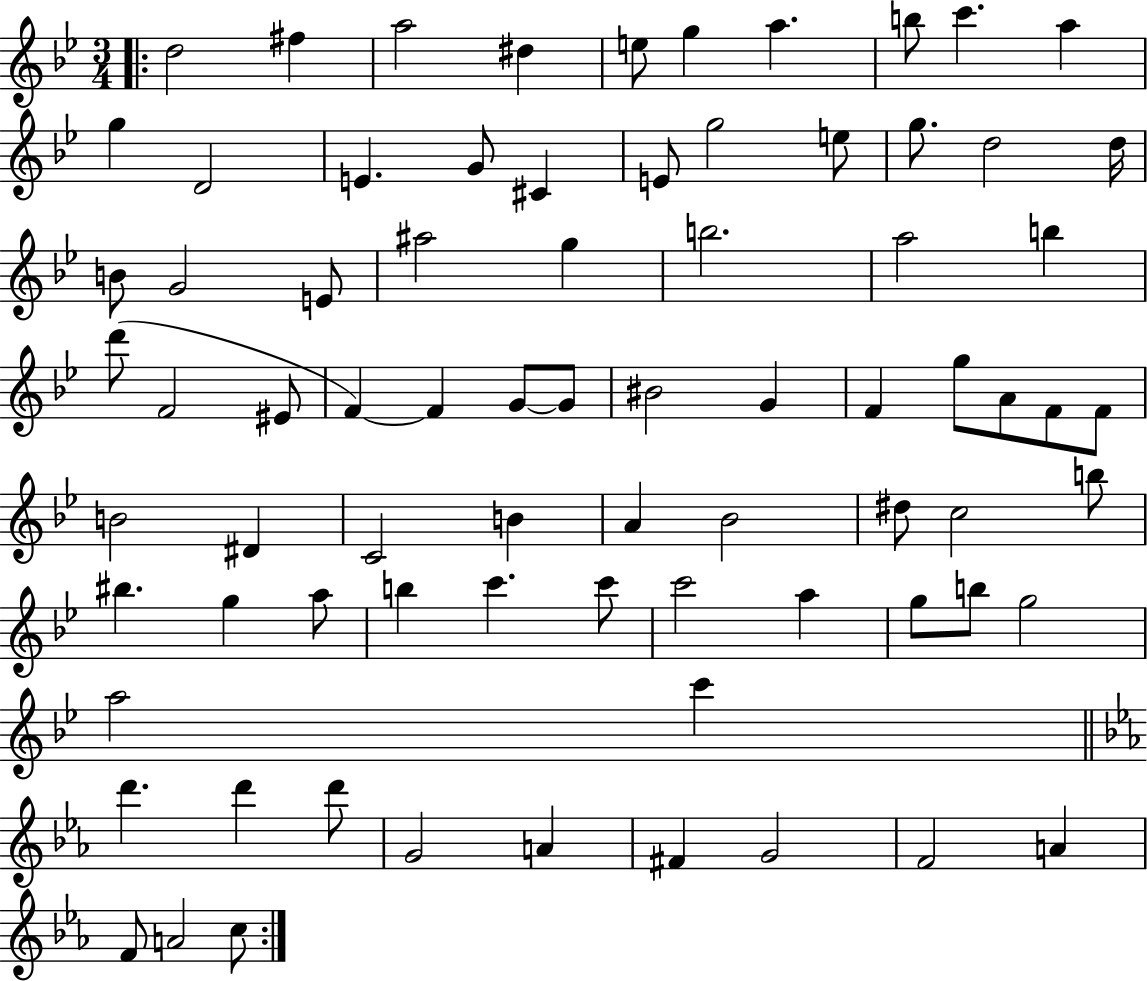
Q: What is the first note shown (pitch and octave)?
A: D5